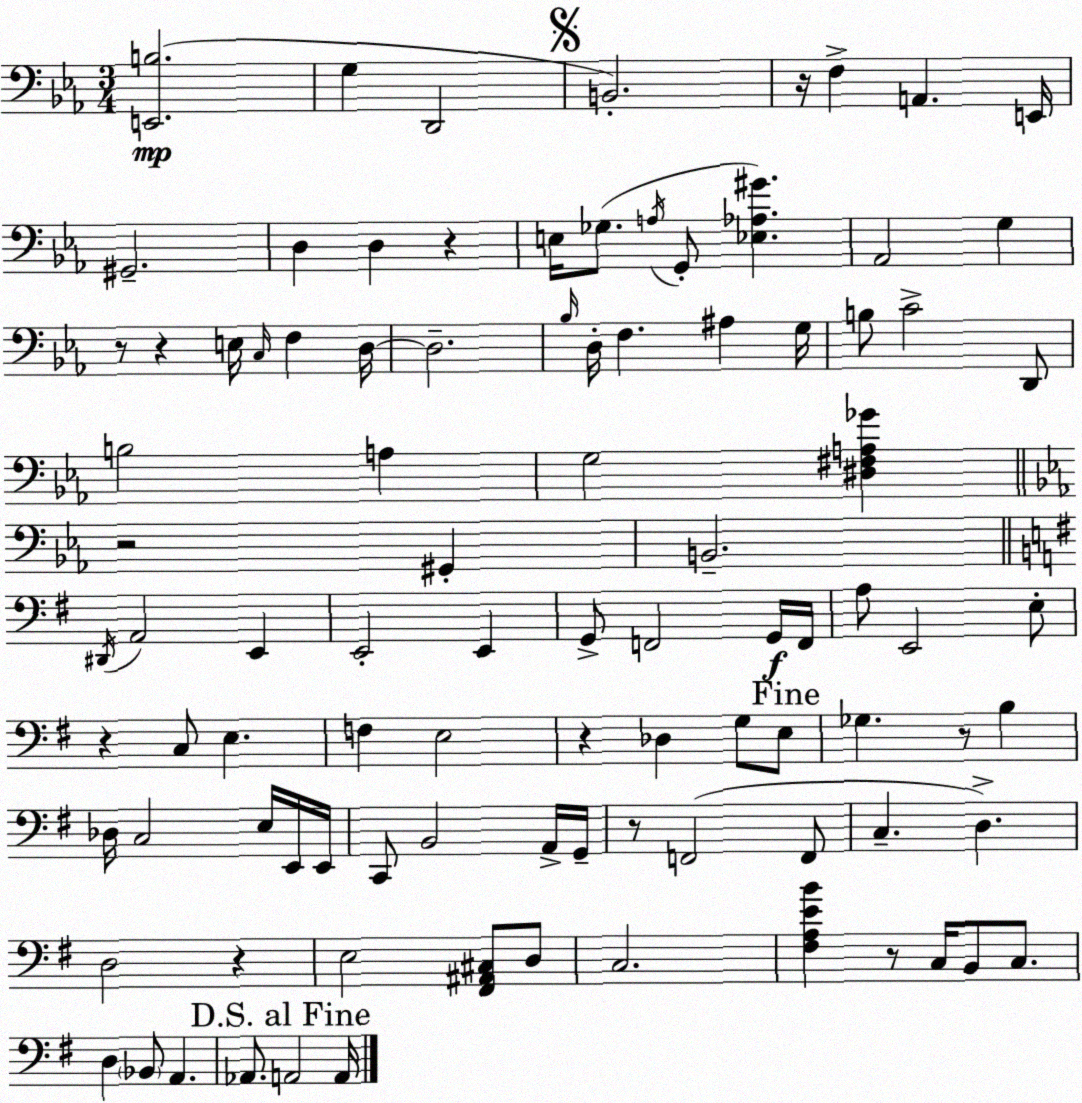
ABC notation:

X:1
T:
M:3/4
L:1/8
K:Eb clef=bass
(!mp![=E,,=B,]6 | G,2 D,,4 !segno!| .=B,,6) | z/2 !accent!F,2 =A,,3 =E,,/2 |
!tenuto!^G,,6 | D,2 D,2 z2 | =E,/2 (_G,3/2 {/=A,/2} .=G,, [_E,_A,^G]3) | A,,4 G,2 |
z z2 =E,/2 {C,/2} F,2 D,/2- | !tenuto!D,6 | {B,/2} .D,/2 F,3 ^A,2 G,/2 | =B, !accent!C4 D,, |
=B,4 =A,2 | G,4 [^D,^F,=A,_G]2 ||
K:Cm clef=bass
z4 .^G,,2 | !tenuto!=B,,6 ||
K:Em clef=bass
{/^D,,/2} A,,4 E,,2 | .E,,4 E,,2 | !accent!G,, =F,,4 !f!G,,/2 =F,,/2 | A, E,,4 .E, |
z2 C, E,3 | =F,2 E,4 | z2 _D,2 G, E, "^Fine"| _G,3 z B,2 |
_D,/2 C,4 E,/2 E,,/2 E,,/2 | C,, B,,4 !accent!A,,/2 !tenuto!G,,/2 | z (=F,,4 =F,, | !tenuto!C,3 !accent!D,3) |
D,4 z2 | E,4 [F,,^A,,^C,] D, | C,6 | [F,A,EB]2 z C,/2 B,, C,3/2 |
D,2 _B,, A,,3 | _A,,3/2 =A,,4 =A,,/2 "^D.S. al Fine"|]